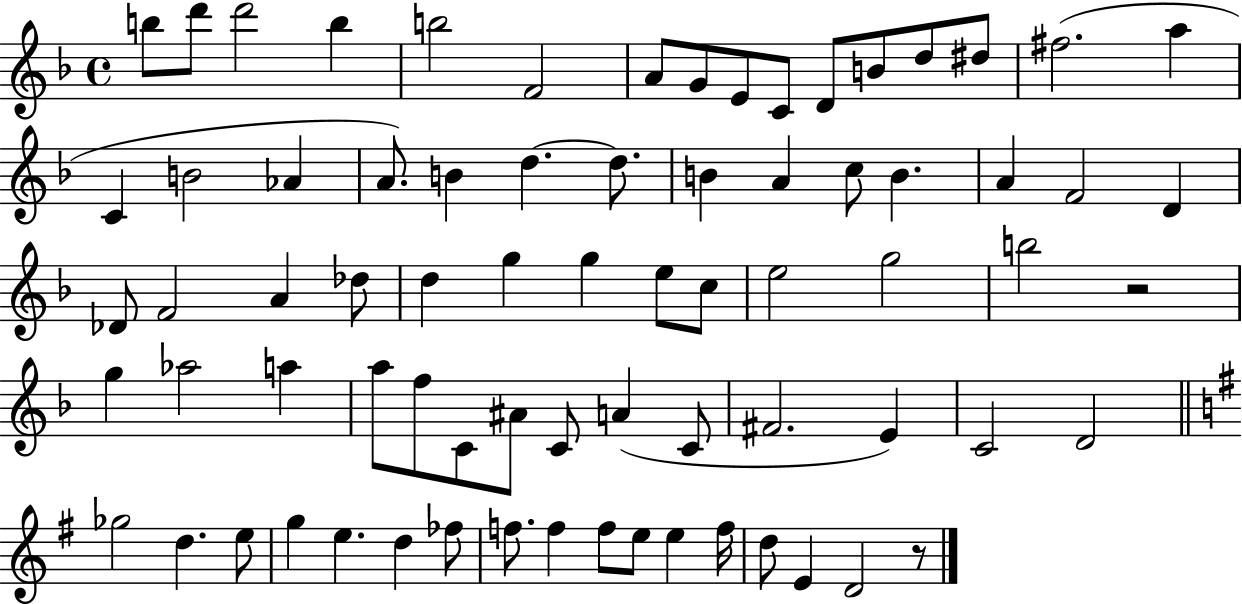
B5/e D6/e D6/h B5/q B5/h F4/h A4/e G4/e E4/e C4/e D4/e B4/e D5/e D#5/e F#5/h. A5/q C4/q B4/h Ab4/q A4/e. B4/q D5/q. D5/e. B4/q A4/q C5/e B4/q. A4/q F4/h D4/q Db4/e F4/h A4/q Db5/e D5/q G5/q G5/q E5/e C5/e E5/h G5/h B5/h R/h G5/q Ab5/h A5/q A5/e F5/e C4/e A#4/e C4/e A4/q C4/e F#4/h. E4/q C4/h D4/h Gb5/h D5/q. E5/e G5/q E5/q. D5/q Fb5/e F5/e. F5/q F5/e E5/e E5/q F5/s D5/e E4/q D4/h R/e